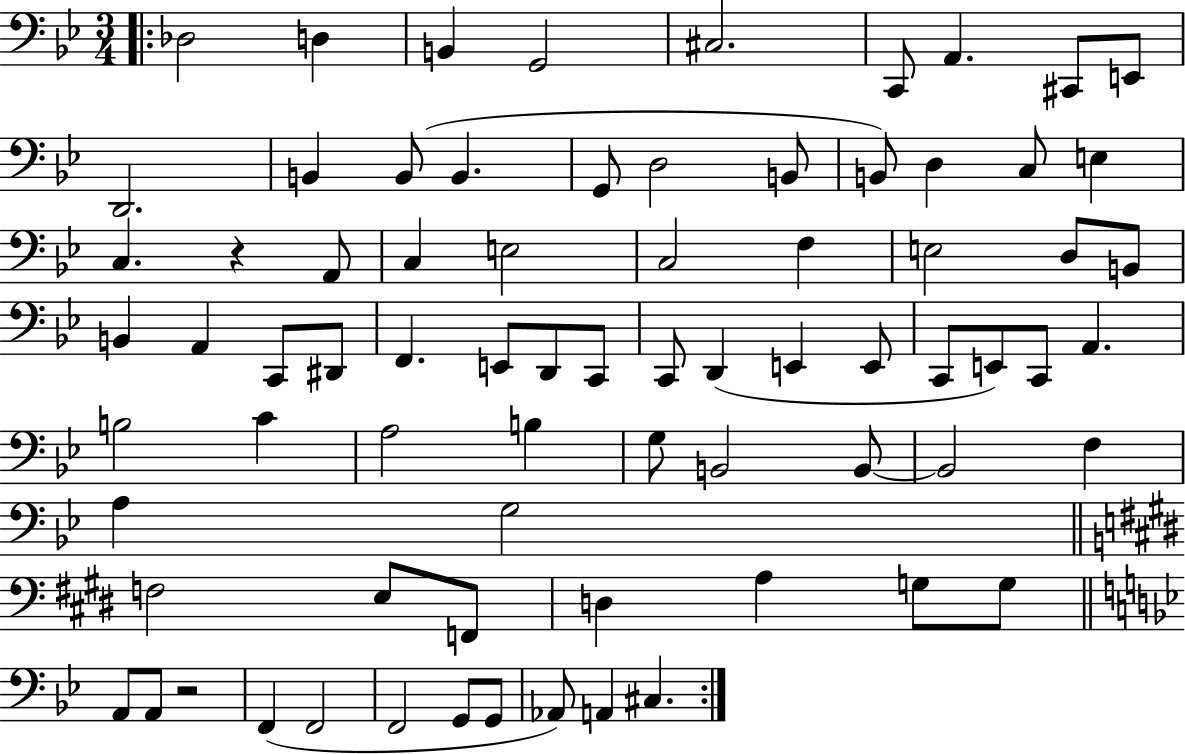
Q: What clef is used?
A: bass